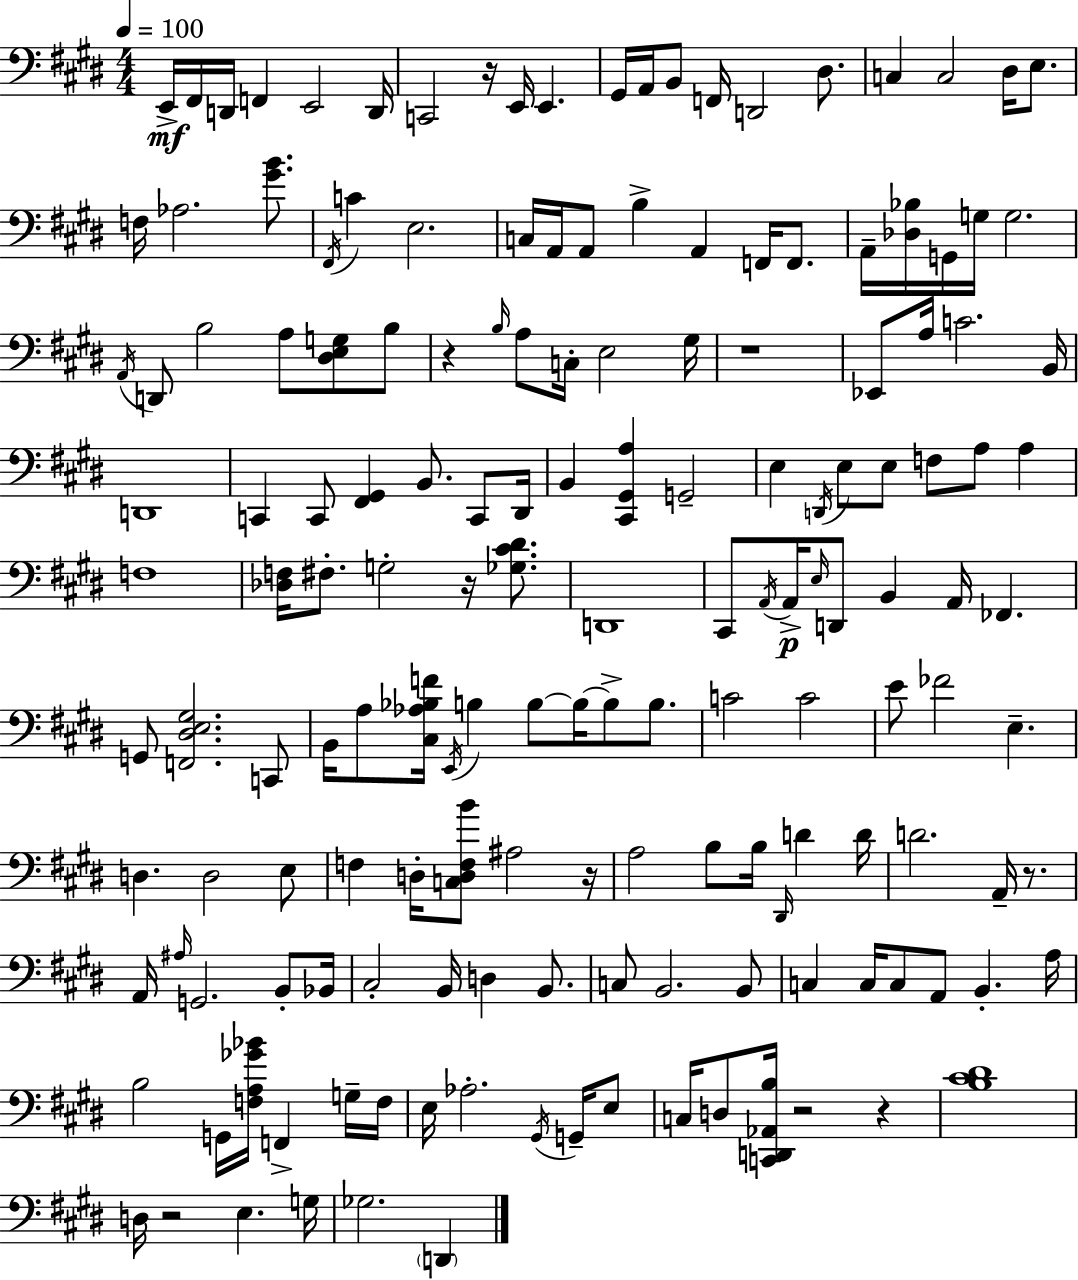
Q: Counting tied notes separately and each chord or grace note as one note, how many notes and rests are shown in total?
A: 162